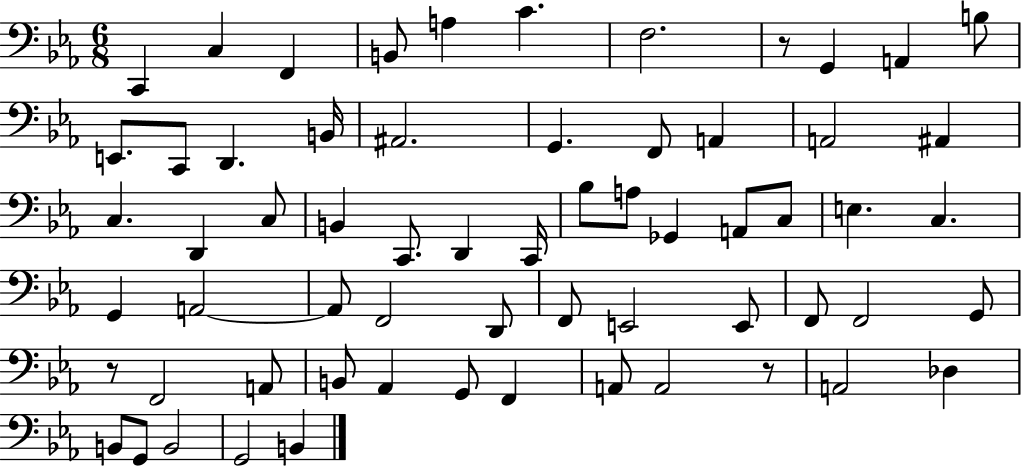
{
  \clef bass
  \numericTimeSignature
  \time 6/8
  \key ees \major
  c,4 c4 f,4 | b,8 a4 c'4. | f2. | r8 g,4 a,4 b8 | \break e,8. c,8 d,4. b,16 | ais,2. | g,4. f,8 a,4 | a,2 ais,4 | \break c4. d,4 c8 | b,4 c,8. d,4 c,16 | bes8 a8 ges,4 a,8 c8 | e4. c4. | \break g,4 a,2~ | a,8 f,2 d,8 | f,8 e,2 e,8 | f,8 f,2 g,8 | \break r8 f,2 a,8 | b,8 aes,4 g,8 f,4 | a,8 a,2 r8 | a,2 des4 | \break b,8 g,8 b,2 | g,2 b,4 | \bar "|."
}